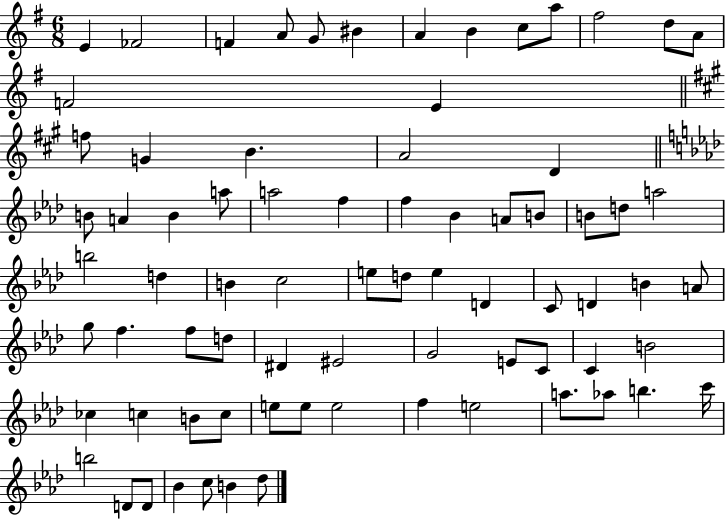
X:1
T:
M:6/8
L:1/8
K:G
E2 _F4 | =F2 A G ^B2 | A2 B2 c a | f4 d A |
=F4 E2 ||
K:A
=f =G2 B3 | A4 D2 ||
K:Ab
=B =A2 =B2 =a | =a4 f2 | f2 B2 =A =B | =B =d =a4 |
=b4 =d2 | =B2 c4 | =e =d =e2 =D2 | C =D2 =B2 =A |
g f3 f =d | ^D2 ^E4 | G4 =E C | C2 =B4 |
_c2 =c2 =B =c | =e =e =e4 | f2 =e4 | =a3/2 _a =b3 c'/2 |
=b4 =D =D | B2 c =B2 d |]